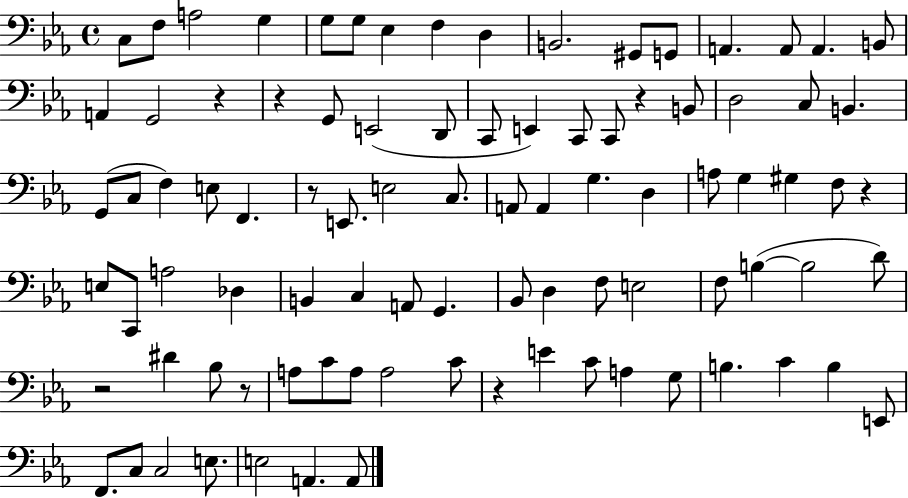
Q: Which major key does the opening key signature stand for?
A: Eb major